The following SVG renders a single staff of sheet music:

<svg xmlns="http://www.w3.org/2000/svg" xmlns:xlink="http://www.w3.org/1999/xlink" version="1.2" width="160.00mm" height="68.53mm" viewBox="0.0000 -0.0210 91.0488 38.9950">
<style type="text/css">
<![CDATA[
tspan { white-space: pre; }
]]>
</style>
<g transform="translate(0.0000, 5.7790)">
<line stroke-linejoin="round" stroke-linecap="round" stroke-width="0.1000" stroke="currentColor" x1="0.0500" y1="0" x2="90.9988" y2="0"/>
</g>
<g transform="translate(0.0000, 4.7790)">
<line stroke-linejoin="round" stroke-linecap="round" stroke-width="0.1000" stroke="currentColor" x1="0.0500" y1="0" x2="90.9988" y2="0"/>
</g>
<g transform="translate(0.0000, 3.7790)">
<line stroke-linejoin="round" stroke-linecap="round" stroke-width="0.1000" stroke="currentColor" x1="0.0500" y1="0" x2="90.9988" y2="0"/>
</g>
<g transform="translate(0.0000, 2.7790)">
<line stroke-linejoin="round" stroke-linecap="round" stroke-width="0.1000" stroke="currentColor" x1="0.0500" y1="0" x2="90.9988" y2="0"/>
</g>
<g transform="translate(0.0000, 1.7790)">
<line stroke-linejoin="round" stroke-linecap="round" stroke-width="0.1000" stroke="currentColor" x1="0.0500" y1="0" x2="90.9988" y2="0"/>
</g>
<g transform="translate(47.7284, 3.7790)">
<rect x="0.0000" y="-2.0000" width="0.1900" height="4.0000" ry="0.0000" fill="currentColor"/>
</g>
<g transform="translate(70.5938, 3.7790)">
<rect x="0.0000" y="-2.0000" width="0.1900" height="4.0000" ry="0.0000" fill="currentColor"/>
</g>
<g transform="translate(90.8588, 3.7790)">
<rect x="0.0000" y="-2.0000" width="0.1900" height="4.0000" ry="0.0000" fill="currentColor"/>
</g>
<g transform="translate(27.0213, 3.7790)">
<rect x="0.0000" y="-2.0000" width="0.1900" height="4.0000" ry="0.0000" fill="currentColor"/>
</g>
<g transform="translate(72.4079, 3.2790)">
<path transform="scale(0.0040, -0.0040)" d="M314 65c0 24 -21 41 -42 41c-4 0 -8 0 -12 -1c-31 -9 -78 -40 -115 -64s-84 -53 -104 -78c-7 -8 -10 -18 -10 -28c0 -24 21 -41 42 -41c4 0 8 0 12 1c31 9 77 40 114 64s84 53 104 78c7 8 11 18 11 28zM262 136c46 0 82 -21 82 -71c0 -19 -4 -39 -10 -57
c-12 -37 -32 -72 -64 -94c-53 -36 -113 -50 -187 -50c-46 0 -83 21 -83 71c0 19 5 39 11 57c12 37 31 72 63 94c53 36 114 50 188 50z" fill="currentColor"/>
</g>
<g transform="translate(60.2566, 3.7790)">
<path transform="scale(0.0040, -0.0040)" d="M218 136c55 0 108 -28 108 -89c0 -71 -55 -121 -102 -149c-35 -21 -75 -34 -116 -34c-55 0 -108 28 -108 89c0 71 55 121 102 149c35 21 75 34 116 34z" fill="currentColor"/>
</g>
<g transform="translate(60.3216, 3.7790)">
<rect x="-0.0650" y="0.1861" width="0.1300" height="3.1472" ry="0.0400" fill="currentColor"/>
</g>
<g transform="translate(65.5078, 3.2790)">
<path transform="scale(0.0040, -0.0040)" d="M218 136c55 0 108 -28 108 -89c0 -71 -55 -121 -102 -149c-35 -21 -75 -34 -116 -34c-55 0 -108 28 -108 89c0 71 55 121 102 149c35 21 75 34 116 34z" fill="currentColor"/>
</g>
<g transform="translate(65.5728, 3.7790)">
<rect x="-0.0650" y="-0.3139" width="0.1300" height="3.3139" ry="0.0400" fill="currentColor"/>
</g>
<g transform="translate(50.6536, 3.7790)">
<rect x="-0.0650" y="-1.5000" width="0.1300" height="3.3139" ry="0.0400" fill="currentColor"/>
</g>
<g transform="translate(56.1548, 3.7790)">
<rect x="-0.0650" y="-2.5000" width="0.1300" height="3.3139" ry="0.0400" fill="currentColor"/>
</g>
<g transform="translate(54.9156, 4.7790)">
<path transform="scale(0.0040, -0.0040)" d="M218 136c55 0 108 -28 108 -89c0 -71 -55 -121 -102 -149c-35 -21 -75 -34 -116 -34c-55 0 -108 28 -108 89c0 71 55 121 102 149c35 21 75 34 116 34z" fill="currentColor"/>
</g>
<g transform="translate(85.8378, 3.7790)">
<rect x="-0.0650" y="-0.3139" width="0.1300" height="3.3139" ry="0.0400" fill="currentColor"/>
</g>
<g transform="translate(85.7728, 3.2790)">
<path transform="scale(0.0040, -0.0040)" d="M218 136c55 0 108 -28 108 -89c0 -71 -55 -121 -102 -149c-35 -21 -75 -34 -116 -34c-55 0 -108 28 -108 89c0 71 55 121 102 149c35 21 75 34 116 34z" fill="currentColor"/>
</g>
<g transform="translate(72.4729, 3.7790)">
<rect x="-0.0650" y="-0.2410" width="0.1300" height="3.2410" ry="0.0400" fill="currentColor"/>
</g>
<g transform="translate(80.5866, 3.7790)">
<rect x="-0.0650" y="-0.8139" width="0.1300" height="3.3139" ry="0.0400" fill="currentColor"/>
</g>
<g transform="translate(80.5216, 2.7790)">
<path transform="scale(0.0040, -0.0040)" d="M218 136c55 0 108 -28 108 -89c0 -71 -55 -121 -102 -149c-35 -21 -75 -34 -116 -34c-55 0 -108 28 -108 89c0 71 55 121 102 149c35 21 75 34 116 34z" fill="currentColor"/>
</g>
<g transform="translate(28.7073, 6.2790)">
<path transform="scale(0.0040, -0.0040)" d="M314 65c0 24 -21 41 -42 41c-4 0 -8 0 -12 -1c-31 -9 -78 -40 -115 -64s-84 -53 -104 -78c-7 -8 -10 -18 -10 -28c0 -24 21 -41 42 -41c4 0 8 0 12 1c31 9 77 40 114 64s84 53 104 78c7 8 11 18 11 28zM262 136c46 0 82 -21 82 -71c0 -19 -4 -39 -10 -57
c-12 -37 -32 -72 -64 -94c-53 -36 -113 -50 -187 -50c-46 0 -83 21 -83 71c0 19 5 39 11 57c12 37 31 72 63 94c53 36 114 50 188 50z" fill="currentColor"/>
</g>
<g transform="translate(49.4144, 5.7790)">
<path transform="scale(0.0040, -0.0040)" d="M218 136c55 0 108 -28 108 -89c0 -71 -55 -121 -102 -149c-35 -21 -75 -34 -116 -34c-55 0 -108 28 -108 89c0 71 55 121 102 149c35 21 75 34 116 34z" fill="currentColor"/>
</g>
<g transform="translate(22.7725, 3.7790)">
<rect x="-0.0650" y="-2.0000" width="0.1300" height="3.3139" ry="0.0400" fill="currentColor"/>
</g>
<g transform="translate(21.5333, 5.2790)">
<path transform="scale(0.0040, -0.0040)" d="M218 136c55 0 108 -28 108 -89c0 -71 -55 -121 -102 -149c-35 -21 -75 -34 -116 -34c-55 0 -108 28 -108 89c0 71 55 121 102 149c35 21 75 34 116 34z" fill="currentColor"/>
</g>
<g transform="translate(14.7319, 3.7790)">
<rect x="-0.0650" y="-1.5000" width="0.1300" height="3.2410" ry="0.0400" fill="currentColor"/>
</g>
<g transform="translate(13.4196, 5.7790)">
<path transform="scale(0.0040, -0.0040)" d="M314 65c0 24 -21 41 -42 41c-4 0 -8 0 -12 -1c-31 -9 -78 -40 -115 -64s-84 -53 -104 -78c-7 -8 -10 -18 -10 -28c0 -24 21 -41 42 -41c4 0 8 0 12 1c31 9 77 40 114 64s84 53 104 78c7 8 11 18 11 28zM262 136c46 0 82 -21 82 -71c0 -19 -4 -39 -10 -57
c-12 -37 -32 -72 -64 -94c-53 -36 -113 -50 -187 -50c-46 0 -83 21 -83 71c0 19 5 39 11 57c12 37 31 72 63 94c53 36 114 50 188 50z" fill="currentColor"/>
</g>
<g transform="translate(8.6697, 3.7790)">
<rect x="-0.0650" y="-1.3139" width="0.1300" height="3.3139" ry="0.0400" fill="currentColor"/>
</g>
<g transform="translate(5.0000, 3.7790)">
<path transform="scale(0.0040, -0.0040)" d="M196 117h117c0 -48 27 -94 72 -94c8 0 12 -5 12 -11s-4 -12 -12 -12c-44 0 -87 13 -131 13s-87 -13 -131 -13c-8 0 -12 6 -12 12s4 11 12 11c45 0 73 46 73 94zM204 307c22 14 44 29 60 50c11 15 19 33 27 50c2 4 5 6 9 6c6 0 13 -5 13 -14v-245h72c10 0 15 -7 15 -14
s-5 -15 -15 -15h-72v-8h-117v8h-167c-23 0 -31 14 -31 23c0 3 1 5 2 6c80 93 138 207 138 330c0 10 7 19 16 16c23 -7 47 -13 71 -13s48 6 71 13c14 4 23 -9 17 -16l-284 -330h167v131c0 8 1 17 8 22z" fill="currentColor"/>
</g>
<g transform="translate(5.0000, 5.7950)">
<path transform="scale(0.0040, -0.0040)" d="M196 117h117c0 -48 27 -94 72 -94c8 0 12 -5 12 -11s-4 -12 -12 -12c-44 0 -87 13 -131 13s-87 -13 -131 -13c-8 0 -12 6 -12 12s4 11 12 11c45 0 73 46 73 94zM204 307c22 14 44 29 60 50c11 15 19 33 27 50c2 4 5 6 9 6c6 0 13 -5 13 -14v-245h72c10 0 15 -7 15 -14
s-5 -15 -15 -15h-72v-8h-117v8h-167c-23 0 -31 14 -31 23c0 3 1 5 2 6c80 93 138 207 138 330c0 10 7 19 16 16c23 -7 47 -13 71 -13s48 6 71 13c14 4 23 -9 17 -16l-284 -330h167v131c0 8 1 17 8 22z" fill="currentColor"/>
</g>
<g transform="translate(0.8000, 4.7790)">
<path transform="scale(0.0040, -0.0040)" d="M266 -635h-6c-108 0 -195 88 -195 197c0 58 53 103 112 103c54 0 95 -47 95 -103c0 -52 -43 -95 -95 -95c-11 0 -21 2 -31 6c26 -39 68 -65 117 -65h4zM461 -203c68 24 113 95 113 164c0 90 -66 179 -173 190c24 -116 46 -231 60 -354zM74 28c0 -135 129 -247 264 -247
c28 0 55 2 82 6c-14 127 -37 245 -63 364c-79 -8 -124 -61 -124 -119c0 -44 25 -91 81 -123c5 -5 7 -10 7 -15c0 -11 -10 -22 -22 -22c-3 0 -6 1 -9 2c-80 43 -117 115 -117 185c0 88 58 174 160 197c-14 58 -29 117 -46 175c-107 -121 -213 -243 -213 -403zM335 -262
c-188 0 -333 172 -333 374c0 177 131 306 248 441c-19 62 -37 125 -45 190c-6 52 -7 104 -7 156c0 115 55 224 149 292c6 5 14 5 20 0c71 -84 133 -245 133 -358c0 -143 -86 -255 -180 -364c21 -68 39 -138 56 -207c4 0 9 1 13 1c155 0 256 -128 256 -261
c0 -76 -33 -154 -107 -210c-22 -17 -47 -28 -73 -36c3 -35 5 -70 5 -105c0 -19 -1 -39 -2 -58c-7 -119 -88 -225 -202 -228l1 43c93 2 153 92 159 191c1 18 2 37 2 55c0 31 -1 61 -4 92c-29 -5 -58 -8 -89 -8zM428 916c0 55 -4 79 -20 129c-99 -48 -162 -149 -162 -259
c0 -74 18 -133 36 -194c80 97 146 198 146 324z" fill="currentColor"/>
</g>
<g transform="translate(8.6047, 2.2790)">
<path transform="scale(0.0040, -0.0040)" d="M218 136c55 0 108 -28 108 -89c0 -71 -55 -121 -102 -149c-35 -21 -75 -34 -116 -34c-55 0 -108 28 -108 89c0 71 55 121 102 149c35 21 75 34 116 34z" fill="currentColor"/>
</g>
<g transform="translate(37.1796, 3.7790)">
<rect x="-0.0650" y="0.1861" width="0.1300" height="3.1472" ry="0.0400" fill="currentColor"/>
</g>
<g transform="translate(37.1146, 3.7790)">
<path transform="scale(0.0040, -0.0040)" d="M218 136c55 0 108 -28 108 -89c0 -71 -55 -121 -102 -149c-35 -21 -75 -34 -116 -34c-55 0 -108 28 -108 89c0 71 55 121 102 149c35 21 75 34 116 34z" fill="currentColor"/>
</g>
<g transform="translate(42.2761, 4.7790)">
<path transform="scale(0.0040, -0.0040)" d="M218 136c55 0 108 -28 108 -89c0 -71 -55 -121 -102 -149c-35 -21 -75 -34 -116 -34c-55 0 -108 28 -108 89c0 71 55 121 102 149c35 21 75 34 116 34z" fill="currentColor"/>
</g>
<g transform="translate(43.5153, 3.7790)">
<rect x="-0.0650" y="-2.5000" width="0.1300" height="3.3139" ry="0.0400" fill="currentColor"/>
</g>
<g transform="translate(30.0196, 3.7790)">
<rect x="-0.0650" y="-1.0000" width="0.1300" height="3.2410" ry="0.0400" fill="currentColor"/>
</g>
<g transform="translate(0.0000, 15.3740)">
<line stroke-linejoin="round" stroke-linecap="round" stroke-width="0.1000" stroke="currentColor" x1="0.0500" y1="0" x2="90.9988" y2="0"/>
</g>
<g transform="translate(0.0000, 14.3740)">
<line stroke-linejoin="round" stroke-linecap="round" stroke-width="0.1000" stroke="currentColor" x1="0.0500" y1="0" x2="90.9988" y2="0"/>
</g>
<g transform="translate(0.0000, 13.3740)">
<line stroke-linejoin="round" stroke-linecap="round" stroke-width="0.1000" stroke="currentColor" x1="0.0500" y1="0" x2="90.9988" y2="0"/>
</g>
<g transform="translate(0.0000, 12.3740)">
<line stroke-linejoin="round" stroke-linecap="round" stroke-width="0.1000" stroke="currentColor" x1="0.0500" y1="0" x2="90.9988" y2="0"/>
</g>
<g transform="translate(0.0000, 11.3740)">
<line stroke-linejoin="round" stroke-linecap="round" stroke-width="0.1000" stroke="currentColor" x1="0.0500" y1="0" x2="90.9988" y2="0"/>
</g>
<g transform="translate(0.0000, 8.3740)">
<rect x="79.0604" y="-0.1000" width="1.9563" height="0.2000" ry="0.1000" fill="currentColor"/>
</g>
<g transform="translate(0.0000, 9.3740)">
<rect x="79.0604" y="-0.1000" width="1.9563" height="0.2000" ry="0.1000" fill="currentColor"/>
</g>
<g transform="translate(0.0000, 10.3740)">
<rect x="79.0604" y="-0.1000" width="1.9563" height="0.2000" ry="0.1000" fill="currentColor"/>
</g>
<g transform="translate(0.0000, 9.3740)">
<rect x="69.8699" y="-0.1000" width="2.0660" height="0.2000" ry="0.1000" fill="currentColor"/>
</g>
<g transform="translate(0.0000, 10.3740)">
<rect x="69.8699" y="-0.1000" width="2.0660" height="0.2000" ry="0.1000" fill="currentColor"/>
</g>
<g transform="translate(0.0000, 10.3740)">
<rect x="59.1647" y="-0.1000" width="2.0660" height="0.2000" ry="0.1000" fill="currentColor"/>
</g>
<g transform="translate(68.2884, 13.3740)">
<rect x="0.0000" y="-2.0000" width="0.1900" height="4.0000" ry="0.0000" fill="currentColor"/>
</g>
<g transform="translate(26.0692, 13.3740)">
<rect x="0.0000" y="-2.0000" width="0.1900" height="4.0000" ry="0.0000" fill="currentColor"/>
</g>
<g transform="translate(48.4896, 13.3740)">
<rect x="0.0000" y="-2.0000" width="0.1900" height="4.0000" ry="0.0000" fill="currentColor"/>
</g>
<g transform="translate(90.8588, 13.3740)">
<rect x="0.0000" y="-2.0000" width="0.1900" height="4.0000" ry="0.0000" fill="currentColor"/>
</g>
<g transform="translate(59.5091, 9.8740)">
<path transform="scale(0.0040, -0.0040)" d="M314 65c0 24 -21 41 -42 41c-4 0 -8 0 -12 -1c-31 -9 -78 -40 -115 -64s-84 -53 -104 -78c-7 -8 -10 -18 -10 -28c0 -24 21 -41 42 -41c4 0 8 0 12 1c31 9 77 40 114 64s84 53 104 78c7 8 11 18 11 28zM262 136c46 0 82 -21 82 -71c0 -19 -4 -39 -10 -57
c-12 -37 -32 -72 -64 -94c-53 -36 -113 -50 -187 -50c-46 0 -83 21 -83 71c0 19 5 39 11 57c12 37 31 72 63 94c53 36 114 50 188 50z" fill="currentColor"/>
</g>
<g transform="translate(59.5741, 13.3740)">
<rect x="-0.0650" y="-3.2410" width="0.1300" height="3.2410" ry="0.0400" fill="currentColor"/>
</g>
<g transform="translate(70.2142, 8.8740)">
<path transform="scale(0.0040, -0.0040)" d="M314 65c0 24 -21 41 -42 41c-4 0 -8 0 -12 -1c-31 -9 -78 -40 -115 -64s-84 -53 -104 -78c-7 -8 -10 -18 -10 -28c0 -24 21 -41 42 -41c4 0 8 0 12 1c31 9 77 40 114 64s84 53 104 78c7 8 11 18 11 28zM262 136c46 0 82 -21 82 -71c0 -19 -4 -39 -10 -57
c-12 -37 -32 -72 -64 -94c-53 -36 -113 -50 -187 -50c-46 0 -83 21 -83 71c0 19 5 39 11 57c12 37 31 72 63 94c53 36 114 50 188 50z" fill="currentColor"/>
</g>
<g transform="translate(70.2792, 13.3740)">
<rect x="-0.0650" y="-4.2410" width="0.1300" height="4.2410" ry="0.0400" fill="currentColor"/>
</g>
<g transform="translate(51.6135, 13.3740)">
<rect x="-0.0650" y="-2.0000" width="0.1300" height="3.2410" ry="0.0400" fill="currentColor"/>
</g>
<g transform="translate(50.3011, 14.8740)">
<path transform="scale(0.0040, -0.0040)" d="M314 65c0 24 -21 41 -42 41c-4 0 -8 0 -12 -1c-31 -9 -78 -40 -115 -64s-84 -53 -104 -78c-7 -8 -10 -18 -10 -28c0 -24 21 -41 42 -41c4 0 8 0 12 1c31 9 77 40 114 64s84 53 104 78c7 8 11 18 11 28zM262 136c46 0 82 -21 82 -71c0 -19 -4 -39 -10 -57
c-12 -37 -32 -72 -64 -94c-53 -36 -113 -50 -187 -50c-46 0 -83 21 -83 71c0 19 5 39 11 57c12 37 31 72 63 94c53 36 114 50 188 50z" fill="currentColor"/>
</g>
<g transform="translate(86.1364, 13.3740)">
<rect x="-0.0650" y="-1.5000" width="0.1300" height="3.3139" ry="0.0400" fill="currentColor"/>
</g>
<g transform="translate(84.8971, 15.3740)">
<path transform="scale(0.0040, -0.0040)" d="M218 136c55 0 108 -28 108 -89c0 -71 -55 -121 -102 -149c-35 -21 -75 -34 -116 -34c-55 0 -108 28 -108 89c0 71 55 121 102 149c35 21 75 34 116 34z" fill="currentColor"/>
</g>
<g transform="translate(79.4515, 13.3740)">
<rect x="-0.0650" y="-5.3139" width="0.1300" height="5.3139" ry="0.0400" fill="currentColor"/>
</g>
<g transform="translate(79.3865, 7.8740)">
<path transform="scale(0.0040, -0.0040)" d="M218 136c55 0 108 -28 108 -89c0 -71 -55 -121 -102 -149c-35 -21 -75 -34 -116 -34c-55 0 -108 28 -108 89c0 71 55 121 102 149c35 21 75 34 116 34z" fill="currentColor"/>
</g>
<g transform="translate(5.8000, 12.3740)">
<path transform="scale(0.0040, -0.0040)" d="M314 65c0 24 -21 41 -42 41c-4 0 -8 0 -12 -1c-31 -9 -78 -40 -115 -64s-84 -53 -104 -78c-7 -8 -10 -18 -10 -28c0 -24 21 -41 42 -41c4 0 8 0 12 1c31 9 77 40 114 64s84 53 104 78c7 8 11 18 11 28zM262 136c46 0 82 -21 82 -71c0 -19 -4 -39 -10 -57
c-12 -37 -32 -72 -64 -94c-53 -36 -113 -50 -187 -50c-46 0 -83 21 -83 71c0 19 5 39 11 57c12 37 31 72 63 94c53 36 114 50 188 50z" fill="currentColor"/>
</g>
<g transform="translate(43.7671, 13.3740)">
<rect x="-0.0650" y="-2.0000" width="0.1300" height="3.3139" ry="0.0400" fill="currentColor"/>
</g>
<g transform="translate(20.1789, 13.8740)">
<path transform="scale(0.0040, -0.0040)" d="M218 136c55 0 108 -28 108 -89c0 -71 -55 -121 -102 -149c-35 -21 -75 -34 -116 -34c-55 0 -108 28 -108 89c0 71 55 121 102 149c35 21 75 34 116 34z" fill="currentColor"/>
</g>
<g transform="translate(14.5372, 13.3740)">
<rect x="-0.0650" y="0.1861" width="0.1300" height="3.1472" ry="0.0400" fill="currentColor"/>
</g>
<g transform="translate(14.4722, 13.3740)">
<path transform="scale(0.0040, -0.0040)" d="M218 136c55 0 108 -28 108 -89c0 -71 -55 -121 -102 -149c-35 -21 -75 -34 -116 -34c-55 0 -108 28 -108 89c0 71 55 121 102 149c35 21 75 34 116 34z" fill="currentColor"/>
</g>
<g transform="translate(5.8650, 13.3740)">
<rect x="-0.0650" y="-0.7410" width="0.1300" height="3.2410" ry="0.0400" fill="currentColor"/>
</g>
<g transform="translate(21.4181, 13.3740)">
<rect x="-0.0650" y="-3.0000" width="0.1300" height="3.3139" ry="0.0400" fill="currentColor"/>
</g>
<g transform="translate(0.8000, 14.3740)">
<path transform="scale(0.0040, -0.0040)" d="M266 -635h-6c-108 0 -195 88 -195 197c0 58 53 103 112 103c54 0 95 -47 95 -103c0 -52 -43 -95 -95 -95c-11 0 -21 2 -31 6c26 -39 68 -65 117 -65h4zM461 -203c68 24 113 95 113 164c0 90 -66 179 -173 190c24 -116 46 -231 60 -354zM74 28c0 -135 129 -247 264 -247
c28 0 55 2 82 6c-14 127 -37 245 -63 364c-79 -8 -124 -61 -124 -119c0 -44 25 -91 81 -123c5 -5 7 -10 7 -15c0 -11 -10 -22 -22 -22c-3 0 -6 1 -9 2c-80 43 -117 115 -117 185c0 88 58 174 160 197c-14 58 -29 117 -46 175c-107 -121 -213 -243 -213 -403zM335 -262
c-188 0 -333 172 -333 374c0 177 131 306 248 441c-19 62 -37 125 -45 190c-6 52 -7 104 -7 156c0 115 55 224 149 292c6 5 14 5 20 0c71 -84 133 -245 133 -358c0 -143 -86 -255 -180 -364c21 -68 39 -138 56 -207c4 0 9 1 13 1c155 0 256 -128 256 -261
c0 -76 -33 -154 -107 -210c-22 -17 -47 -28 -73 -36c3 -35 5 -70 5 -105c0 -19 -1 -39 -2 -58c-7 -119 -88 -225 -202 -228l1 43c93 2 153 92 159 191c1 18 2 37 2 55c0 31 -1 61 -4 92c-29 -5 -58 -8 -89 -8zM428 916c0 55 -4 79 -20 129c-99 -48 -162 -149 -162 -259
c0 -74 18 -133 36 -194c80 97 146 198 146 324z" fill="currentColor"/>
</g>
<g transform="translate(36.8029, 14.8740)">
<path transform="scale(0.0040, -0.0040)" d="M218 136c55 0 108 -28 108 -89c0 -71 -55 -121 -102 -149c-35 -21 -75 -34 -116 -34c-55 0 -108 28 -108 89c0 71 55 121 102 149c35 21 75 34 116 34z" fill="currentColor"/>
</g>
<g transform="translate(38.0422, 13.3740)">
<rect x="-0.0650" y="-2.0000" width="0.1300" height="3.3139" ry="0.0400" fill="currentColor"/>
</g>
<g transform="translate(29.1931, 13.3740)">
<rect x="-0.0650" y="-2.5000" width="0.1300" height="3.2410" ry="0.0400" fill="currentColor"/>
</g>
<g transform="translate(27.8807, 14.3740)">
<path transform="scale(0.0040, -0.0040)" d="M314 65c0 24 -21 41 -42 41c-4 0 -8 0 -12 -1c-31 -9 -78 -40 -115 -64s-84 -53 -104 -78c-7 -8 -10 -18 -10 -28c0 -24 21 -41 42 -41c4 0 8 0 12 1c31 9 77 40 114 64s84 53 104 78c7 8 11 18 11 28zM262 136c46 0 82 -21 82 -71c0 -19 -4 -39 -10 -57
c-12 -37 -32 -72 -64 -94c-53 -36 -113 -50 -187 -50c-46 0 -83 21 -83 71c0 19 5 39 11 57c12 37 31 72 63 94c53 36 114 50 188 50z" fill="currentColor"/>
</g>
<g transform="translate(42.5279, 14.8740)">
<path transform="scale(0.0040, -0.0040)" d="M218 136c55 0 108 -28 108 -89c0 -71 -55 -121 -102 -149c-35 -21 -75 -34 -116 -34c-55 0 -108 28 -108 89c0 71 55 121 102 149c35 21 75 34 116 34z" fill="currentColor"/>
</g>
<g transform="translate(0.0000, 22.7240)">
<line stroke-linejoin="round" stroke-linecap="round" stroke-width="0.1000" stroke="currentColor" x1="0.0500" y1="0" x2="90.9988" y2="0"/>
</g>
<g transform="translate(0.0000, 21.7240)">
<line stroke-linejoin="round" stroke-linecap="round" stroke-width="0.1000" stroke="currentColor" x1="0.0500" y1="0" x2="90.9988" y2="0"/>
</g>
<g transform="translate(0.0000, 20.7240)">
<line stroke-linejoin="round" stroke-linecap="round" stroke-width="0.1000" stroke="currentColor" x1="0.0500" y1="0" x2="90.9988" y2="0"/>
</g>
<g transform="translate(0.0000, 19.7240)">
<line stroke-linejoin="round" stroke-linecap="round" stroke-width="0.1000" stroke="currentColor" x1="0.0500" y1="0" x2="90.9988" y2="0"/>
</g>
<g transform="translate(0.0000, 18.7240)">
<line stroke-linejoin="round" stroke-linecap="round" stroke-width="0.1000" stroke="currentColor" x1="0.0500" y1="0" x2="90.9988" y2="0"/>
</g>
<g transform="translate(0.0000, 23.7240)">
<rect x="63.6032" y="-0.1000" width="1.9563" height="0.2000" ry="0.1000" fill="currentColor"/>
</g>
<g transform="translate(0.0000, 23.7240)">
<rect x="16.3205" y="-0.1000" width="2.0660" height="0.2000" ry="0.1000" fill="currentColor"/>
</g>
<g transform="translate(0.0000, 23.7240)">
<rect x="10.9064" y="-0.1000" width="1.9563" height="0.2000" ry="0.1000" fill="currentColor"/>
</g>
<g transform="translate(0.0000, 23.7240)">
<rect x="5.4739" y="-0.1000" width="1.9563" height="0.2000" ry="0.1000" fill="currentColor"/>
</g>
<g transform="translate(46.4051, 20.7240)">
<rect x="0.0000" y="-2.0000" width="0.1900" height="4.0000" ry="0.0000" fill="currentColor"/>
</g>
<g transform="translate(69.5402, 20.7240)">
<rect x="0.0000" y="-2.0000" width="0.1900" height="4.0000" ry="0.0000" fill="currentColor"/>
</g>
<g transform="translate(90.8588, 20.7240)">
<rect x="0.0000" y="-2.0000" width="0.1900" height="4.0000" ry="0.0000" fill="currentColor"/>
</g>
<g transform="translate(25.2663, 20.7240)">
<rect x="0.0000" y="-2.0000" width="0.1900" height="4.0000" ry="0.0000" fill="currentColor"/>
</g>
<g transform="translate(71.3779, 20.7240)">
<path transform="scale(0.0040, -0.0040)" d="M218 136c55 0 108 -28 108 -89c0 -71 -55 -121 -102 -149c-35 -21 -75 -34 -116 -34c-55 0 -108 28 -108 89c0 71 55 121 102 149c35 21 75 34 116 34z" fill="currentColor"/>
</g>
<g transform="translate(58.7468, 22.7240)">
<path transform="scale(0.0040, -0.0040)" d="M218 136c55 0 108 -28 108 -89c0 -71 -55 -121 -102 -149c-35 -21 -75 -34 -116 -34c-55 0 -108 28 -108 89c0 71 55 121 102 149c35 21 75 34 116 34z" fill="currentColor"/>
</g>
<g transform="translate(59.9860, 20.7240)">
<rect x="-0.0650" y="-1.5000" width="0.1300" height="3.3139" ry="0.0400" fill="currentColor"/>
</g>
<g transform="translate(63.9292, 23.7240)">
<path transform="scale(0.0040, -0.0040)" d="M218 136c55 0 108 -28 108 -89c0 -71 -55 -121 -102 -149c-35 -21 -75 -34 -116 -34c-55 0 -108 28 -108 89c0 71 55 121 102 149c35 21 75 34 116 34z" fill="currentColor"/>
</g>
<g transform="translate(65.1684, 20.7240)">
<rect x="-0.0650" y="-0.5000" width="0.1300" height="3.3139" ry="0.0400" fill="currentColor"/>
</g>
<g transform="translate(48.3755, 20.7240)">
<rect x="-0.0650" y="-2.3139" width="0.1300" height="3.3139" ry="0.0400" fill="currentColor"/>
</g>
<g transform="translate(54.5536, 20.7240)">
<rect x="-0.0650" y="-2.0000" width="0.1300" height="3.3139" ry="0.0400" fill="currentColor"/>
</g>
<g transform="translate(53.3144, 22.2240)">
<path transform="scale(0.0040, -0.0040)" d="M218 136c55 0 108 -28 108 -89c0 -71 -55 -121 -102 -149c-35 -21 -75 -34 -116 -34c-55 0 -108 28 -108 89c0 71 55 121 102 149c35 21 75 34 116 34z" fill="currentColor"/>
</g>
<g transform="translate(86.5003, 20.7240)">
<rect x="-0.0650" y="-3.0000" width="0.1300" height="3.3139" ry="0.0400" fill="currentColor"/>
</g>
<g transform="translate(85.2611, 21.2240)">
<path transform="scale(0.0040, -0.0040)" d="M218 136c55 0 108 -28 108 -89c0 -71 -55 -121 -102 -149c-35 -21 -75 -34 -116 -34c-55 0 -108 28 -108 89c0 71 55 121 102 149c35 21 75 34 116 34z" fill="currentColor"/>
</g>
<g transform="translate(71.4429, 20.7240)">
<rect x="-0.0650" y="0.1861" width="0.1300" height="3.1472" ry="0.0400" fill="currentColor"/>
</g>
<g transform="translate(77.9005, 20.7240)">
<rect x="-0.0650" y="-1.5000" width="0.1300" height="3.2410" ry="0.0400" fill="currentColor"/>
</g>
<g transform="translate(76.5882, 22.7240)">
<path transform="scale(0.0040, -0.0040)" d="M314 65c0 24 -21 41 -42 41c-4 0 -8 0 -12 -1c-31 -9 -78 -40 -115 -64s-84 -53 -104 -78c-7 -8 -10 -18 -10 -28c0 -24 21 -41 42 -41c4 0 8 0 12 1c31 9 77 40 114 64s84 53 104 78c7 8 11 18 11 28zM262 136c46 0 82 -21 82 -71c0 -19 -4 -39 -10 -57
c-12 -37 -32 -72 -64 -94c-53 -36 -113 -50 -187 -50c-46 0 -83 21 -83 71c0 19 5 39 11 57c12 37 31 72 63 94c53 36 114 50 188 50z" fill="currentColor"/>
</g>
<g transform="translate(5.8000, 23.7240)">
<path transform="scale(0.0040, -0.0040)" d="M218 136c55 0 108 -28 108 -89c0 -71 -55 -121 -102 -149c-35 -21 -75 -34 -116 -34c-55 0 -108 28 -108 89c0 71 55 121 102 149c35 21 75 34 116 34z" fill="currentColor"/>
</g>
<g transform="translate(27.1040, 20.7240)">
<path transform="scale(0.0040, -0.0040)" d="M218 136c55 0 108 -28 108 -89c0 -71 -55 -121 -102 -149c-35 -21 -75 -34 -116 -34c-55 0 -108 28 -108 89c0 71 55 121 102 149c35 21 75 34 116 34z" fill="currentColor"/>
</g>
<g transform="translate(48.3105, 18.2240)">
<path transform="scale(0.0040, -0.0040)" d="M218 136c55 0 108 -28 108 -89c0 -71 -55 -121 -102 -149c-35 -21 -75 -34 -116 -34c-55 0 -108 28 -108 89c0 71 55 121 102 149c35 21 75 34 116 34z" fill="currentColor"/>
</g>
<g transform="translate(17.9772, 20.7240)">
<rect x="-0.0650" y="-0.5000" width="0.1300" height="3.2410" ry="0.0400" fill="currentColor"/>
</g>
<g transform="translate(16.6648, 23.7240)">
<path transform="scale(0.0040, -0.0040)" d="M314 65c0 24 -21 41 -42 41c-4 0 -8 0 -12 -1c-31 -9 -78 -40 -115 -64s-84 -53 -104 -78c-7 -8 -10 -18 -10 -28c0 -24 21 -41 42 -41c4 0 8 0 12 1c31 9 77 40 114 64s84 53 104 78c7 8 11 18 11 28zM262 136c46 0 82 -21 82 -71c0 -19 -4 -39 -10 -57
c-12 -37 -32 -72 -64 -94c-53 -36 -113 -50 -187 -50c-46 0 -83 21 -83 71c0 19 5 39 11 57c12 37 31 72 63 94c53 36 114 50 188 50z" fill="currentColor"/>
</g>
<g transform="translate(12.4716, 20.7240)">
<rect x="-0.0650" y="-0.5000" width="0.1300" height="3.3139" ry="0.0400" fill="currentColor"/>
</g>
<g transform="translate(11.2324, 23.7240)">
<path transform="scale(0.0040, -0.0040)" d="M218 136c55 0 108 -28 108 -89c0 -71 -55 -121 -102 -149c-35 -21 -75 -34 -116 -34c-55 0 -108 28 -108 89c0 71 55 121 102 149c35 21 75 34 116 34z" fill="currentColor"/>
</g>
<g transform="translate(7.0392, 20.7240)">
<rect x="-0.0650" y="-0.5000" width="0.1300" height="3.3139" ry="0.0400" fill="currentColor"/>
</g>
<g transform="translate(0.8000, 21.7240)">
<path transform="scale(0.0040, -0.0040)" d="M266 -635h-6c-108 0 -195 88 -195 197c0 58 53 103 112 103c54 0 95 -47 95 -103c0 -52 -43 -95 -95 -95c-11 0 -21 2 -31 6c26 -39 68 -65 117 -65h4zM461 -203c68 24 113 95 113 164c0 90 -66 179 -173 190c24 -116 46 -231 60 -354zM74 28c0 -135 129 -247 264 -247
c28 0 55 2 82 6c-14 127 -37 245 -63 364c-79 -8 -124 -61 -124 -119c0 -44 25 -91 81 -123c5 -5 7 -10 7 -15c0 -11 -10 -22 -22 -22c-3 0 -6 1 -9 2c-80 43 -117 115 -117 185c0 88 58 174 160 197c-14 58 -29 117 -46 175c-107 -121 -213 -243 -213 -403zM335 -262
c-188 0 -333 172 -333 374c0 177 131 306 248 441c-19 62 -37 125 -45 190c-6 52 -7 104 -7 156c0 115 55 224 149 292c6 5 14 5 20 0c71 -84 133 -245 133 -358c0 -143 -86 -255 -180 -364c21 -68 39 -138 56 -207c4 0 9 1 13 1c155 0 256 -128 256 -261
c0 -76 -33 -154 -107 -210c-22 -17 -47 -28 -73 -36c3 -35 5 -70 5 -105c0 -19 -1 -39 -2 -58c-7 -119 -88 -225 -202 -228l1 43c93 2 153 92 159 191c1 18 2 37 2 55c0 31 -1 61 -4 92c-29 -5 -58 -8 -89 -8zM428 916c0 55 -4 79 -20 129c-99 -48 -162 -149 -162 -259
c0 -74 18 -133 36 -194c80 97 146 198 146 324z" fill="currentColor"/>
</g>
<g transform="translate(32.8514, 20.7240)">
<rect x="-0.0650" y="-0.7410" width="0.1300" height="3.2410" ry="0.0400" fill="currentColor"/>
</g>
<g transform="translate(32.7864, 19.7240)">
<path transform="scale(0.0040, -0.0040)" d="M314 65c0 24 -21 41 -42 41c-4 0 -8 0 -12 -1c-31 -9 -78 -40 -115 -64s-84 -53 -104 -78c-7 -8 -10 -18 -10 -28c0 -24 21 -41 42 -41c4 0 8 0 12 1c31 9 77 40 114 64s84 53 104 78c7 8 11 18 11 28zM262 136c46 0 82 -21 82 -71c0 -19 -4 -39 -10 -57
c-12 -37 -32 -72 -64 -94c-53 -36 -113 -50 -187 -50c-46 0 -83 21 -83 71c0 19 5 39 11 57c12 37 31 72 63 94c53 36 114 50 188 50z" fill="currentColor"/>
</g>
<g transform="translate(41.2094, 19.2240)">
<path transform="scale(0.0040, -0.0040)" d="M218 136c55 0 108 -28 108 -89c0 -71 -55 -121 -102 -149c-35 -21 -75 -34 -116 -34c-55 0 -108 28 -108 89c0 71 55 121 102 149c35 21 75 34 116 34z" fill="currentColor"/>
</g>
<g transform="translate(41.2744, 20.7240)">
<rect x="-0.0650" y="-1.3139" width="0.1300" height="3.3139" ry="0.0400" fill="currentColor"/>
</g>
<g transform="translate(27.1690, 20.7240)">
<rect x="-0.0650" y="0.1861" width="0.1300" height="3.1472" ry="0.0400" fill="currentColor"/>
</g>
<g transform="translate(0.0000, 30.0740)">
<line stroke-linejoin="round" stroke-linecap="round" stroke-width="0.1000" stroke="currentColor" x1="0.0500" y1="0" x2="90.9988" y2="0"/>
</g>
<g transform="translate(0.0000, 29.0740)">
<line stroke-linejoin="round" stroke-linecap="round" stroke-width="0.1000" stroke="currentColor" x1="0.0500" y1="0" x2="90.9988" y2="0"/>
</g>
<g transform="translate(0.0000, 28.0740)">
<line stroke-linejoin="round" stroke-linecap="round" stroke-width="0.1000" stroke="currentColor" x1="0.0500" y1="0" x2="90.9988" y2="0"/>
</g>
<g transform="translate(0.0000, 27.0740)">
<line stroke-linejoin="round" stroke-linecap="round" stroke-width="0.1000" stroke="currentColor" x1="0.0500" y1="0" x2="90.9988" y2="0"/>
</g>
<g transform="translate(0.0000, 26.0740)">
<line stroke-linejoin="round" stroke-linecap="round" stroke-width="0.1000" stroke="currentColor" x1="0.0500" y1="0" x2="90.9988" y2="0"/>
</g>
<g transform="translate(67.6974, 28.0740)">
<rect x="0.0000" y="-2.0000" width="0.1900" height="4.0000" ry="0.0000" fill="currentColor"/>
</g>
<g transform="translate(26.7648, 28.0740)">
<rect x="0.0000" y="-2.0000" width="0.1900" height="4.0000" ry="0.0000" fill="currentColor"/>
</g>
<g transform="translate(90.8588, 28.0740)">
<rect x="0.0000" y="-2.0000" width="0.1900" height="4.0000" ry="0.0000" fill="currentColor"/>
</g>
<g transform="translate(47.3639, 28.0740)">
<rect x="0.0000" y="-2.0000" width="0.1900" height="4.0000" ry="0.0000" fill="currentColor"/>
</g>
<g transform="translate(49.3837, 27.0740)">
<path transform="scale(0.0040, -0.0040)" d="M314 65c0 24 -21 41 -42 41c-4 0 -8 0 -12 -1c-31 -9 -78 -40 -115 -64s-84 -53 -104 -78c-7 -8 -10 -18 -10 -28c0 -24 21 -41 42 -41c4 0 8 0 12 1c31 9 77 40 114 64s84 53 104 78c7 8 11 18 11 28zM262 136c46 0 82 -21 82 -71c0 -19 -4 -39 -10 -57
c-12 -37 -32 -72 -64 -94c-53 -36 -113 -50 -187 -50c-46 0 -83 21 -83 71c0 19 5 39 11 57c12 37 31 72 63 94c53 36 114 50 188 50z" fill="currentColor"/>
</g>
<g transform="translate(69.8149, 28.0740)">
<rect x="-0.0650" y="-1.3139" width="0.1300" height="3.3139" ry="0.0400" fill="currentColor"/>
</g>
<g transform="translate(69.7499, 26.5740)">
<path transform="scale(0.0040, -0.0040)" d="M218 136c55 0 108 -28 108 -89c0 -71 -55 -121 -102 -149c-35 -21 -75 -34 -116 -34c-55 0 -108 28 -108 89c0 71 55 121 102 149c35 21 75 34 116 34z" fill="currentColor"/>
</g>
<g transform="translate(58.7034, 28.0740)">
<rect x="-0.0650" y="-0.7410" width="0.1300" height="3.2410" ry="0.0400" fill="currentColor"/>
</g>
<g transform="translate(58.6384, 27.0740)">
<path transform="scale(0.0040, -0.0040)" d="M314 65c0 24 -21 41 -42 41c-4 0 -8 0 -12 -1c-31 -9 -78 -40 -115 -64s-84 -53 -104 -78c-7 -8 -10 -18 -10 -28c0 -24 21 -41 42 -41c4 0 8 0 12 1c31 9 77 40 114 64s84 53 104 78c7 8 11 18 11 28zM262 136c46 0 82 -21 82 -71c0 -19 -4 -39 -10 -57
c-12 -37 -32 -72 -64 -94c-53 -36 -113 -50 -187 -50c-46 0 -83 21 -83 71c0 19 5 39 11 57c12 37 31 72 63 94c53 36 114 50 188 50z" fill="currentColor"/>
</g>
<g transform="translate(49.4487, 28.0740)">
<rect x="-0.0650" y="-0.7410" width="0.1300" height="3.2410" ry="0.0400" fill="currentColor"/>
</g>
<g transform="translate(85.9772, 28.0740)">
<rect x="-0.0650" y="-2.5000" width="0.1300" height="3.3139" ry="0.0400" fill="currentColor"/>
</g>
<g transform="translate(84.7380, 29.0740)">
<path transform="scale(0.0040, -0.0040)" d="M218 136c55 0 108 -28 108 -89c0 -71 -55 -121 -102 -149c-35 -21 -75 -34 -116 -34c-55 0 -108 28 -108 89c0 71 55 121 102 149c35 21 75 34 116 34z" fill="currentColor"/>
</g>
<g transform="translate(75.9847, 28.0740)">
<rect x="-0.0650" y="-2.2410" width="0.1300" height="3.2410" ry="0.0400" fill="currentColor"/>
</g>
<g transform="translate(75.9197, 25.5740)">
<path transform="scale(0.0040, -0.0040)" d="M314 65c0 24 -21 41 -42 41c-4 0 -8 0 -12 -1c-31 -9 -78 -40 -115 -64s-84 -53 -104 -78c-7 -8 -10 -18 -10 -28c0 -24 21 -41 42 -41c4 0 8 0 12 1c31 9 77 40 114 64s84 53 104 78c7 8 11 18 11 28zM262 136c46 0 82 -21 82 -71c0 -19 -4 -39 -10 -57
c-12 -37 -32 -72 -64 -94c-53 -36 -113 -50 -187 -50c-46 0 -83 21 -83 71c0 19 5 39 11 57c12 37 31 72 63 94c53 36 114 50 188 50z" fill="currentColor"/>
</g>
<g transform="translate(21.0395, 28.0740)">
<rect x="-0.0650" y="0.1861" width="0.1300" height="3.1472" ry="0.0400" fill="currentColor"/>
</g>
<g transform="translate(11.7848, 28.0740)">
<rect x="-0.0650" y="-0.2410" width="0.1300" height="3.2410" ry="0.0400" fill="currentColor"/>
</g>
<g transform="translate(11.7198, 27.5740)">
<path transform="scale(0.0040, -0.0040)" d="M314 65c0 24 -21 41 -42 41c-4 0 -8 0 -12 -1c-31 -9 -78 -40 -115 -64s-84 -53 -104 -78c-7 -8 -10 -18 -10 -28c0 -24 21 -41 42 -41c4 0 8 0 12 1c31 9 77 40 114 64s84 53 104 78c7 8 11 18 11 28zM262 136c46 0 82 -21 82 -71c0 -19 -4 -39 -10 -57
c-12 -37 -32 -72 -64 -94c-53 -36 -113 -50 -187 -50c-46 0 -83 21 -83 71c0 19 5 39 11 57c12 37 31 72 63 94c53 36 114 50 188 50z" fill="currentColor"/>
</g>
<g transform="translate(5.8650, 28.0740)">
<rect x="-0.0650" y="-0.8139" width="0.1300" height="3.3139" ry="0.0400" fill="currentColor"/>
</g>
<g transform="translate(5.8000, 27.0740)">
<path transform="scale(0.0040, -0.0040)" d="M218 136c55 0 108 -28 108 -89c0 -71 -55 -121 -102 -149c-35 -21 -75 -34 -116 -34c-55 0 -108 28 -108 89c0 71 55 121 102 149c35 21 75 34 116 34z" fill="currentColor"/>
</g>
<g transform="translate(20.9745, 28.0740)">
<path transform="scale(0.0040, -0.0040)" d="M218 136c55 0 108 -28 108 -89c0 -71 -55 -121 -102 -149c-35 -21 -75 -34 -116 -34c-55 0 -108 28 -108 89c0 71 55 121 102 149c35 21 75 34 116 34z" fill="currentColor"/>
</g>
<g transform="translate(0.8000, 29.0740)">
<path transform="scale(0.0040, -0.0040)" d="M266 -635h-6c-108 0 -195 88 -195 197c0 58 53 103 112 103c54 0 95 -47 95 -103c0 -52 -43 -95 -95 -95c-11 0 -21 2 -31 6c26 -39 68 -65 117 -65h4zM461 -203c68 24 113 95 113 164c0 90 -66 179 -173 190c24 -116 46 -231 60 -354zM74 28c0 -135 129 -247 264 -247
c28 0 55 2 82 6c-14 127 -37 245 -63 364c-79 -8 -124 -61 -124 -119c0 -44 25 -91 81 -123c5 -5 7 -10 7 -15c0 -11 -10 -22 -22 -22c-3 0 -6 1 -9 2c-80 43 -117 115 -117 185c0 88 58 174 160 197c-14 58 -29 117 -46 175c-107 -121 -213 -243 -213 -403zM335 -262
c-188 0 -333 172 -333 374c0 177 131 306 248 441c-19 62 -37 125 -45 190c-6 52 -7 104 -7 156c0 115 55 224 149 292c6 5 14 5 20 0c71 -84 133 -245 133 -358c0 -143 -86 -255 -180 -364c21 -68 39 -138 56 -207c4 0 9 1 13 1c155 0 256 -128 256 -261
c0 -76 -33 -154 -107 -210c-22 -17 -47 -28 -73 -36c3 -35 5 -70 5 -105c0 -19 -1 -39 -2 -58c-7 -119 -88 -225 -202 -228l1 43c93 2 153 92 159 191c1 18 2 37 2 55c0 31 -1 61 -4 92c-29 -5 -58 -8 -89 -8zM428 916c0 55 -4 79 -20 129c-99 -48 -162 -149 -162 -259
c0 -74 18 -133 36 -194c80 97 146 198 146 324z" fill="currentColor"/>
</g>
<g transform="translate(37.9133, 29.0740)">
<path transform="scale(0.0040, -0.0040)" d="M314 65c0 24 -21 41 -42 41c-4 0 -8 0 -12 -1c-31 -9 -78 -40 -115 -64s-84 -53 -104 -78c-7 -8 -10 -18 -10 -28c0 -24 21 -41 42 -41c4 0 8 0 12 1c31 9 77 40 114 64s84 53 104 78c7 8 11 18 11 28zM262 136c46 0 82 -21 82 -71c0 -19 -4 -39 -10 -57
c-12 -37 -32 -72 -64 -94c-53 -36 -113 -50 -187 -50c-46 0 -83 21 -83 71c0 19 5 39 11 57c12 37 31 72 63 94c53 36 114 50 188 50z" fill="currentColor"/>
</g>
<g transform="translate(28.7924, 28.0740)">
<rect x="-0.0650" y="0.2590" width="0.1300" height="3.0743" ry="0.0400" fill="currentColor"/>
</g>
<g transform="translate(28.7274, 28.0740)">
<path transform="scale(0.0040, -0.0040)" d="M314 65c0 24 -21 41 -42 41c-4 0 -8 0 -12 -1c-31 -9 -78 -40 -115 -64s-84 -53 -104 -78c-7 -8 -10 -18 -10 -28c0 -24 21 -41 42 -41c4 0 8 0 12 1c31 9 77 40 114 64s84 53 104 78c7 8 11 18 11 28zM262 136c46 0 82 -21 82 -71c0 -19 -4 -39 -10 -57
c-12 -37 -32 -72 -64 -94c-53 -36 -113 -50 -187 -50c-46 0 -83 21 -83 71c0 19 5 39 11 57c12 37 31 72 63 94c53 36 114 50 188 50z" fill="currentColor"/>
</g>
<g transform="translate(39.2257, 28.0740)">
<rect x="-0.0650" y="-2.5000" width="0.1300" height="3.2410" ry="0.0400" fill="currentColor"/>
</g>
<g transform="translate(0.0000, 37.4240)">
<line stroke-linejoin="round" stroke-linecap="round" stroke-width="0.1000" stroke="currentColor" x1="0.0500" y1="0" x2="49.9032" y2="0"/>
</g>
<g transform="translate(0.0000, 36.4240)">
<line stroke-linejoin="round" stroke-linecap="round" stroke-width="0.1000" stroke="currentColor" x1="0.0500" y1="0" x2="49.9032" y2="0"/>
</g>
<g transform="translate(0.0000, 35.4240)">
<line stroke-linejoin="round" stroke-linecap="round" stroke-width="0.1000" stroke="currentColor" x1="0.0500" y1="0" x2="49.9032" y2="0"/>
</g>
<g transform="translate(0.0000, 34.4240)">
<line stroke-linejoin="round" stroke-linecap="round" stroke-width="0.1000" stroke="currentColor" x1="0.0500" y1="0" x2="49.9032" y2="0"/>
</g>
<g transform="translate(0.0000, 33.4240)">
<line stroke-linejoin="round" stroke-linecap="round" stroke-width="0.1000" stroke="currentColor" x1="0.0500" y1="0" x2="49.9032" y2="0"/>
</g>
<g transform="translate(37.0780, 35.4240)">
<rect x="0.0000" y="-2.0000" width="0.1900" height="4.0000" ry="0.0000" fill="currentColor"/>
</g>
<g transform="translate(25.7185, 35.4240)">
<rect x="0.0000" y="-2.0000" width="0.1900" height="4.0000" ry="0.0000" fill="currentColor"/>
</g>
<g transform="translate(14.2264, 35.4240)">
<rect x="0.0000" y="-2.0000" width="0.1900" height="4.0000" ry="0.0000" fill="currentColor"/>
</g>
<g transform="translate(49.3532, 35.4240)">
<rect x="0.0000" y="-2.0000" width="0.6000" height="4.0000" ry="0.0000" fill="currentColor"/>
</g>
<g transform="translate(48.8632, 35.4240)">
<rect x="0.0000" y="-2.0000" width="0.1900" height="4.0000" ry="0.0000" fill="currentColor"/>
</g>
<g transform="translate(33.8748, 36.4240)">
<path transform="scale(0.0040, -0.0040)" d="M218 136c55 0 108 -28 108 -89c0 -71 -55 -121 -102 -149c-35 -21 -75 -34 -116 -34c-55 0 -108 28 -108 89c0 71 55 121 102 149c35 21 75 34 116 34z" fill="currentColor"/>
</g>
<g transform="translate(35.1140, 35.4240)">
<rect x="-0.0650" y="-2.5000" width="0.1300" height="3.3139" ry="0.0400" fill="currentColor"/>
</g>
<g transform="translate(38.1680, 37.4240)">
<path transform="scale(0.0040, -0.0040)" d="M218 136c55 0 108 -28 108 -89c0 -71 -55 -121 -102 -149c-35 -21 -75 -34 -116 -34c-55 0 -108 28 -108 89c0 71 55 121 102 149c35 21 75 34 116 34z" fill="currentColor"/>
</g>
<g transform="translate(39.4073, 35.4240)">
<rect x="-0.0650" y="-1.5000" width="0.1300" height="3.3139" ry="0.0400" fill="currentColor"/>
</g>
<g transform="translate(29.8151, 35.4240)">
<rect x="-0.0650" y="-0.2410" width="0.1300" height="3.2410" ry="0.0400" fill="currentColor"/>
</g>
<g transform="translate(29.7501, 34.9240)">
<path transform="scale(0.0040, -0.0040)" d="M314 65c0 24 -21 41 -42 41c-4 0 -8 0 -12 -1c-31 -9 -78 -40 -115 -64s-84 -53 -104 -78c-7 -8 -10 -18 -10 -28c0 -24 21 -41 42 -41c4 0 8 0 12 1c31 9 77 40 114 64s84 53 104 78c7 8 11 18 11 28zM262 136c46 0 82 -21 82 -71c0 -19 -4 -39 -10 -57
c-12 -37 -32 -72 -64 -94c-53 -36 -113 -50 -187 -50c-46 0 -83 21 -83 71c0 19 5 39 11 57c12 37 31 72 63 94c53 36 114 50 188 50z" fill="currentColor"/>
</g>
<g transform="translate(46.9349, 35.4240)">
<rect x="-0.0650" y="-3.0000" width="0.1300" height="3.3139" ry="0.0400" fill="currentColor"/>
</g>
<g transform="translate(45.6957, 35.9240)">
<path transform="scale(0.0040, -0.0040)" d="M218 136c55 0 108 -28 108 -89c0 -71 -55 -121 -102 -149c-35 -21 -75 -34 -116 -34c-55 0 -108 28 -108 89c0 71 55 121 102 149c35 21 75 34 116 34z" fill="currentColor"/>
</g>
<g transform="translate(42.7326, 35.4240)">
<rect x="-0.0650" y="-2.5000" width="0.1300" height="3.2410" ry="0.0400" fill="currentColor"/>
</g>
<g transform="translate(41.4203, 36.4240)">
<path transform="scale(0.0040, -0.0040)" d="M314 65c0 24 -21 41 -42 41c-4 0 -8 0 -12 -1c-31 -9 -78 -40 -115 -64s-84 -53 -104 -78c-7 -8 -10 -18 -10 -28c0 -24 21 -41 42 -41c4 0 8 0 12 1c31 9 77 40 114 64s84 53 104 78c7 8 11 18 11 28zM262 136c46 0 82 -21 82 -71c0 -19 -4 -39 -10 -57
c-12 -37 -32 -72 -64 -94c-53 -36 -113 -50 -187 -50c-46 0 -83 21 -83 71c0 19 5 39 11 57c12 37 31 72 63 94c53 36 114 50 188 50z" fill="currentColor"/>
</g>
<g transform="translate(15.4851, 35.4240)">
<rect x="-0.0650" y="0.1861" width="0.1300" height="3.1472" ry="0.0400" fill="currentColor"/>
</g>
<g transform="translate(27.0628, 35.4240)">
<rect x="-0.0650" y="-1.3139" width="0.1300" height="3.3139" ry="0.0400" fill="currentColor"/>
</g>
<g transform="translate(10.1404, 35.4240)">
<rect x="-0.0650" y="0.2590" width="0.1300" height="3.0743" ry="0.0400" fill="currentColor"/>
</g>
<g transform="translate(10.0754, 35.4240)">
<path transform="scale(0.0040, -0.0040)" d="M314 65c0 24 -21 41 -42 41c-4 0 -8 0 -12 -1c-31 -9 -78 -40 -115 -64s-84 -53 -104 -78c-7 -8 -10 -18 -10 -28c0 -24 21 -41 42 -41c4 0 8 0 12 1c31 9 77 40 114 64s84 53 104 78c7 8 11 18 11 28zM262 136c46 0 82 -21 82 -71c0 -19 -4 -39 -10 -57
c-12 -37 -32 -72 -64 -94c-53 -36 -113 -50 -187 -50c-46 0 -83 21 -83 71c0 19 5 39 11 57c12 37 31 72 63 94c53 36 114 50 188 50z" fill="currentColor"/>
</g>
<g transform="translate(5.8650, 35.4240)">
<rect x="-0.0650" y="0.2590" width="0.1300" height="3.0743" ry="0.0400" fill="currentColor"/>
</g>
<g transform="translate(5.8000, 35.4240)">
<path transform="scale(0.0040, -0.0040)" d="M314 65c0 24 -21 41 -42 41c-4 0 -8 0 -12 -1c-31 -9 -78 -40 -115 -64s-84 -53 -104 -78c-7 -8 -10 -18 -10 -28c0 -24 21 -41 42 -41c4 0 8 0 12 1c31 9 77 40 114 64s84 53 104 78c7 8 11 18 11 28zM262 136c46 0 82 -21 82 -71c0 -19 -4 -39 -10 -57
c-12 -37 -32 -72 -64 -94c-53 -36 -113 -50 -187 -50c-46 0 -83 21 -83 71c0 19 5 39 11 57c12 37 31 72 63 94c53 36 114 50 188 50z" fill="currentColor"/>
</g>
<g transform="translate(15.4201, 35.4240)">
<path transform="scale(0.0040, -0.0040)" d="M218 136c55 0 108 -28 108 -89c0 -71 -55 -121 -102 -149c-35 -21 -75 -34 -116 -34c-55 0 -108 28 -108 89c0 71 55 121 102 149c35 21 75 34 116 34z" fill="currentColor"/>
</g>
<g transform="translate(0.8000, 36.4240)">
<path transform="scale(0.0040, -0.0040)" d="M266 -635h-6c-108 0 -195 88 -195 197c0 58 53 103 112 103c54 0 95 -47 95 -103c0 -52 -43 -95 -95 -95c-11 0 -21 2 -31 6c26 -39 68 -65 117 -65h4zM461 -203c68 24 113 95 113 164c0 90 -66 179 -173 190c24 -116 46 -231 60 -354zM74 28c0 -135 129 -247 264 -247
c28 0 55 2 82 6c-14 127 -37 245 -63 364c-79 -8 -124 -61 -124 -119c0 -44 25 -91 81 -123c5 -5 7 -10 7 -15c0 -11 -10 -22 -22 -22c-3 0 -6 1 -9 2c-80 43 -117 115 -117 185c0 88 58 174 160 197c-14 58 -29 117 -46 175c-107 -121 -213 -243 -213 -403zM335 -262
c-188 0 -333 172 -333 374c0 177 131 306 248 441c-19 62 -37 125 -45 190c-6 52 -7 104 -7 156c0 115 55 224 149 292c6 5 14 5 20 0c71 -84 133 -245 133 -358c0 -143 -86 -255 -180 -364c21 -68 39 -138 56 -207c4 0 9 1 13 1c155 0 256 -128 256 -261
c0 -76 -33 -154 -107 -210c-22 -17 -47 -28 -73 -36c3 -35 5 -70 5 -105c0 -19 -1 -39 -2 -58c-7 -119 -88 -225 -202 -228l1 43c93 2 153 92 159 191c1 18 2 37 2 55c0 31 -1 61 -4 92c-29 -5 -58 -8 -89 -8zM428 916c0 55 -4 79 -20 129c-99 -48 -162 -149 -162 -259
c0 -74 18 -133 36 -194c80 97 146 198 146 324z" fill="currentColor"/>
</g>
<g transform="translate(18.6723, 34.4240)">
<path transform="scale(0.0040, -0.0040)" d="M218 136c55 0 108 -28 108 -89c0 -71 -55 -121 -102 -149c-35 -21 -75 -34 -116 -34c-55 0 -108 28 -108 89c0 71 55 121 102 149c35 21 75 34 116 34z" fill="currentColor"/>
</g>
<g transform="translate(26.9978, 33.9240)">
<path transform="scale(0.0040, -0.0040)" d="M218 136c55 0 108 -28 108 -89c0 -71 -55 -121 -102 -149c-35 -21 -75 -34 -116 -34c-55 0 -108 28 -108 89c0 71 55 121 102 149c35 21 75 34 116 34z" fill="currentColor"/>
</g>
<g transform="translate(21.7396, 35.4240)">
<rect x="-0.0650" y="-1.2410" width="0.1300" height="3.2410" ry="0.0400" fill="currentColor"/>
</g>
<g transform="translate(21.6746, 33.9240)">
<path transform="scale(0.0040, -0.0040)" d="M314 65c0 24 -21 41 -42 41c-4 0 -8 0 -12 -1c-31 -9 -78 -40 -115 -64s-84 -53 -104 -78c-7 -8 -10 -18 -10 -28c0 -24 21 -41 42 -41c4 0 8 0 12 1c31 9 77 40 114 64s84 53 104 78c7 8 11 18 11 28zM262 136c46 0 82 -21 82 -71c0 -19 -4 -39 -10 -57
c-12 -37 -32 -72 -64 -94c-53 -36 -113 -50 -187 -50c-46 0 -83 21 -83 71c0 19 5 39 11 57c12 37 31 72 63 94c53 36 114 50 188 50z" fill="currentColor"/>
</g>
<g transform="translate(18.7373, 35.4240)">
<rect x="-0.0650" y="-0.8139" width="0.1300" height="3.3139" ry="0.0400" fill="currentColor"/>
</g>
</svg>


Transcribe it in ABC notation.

X:1
T:
M:4/4
L:1/8
K:C
e2 E4 F2 | D4 B2 G2 | E2 G2 B2 c2 | c4 d2 c2 |
d4 B2 A2 | G4 F2 F2 | F4 b4 | d'4 f'2 E2 |
C2 C2 C4 | B2 d4 e2 | g2 F2 E2 C2 | B2 E4 A2 |
d2 c4 B2 | B4 G4 | d4 d4 | e2 g4 G2 |
B4 B4 | B2 d2 e4 | e2 c4 G2 | E2 G4 A2 |]